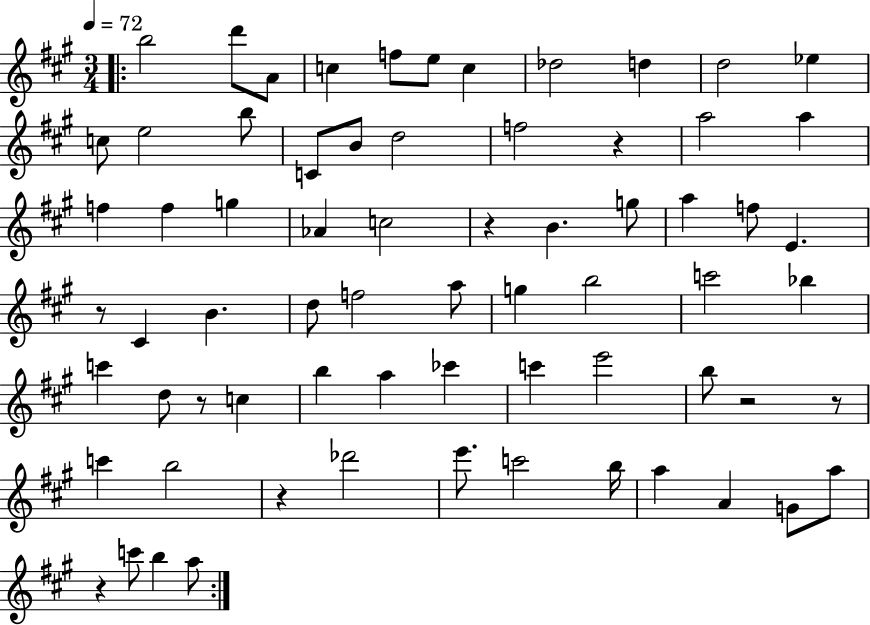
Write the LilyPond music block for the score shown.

{
  \clef treble
  \numericTimeSignature
  \time 3/4
  \key a \major
  \tempo 4 = 72
  \repeat volta 2 { \bar ".|:" b''2 d'''8 a'8 | c''4 f''8 e''8 c''4 | des''2 d''4 | d''2 ees''4 | \break c''8 e''2 b''8 | c'8 b'8 d''2 | f''2 r4 | a''2 a''4 | \break f''4 f''4 g''4 | aes'4 c''2 | r4 b'4. g''8 | a''4 f''8 e'4. | \break r8 cis'4 b'4. | d''8 f''2 a''8 | g''4 b''2 | c'''2 bes''4 | \break c'''4 d''8 r8 c''4 | b''4 a''4 ces'''4 | c'''4 e'''2 | b''8 r2 r8 | \break c'''4 b''2 | r4 des'''2 | e'''8. c'''2 b''16 | a''4 a'4 g'8 a''8 | \break r4 c'''8 b''4 a''8 | }
}